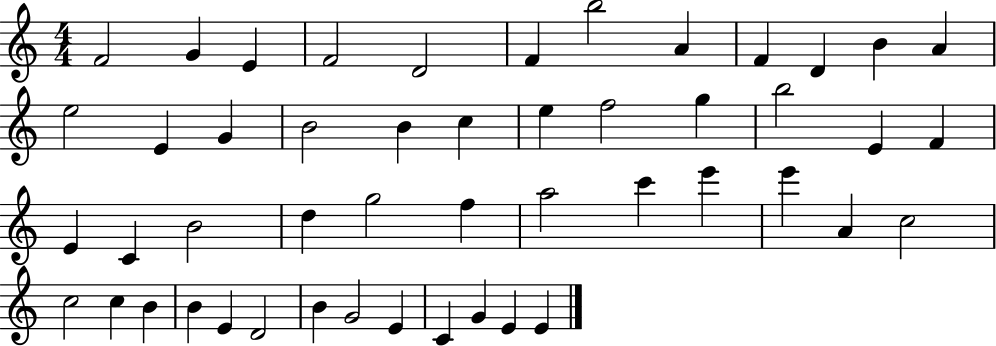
X:1
T:
M:4/4
L:1/8
K:C
F4 G2 E2 | F4 D4 | F2 b4 A2 | F2 D2 B2 A2 |
e4 E2 G2 | B4 B2 c2 | e2 f4 g2 | b4 E2 F2 |
E2 C2 B4 | d2 g4 f2 | a4 c'2 e'2 | e'2 A2 c4 |
c4 c2 B2 | B2 E2 D4 | B2 G4 E2 | C2 G2 E2 E2 |]